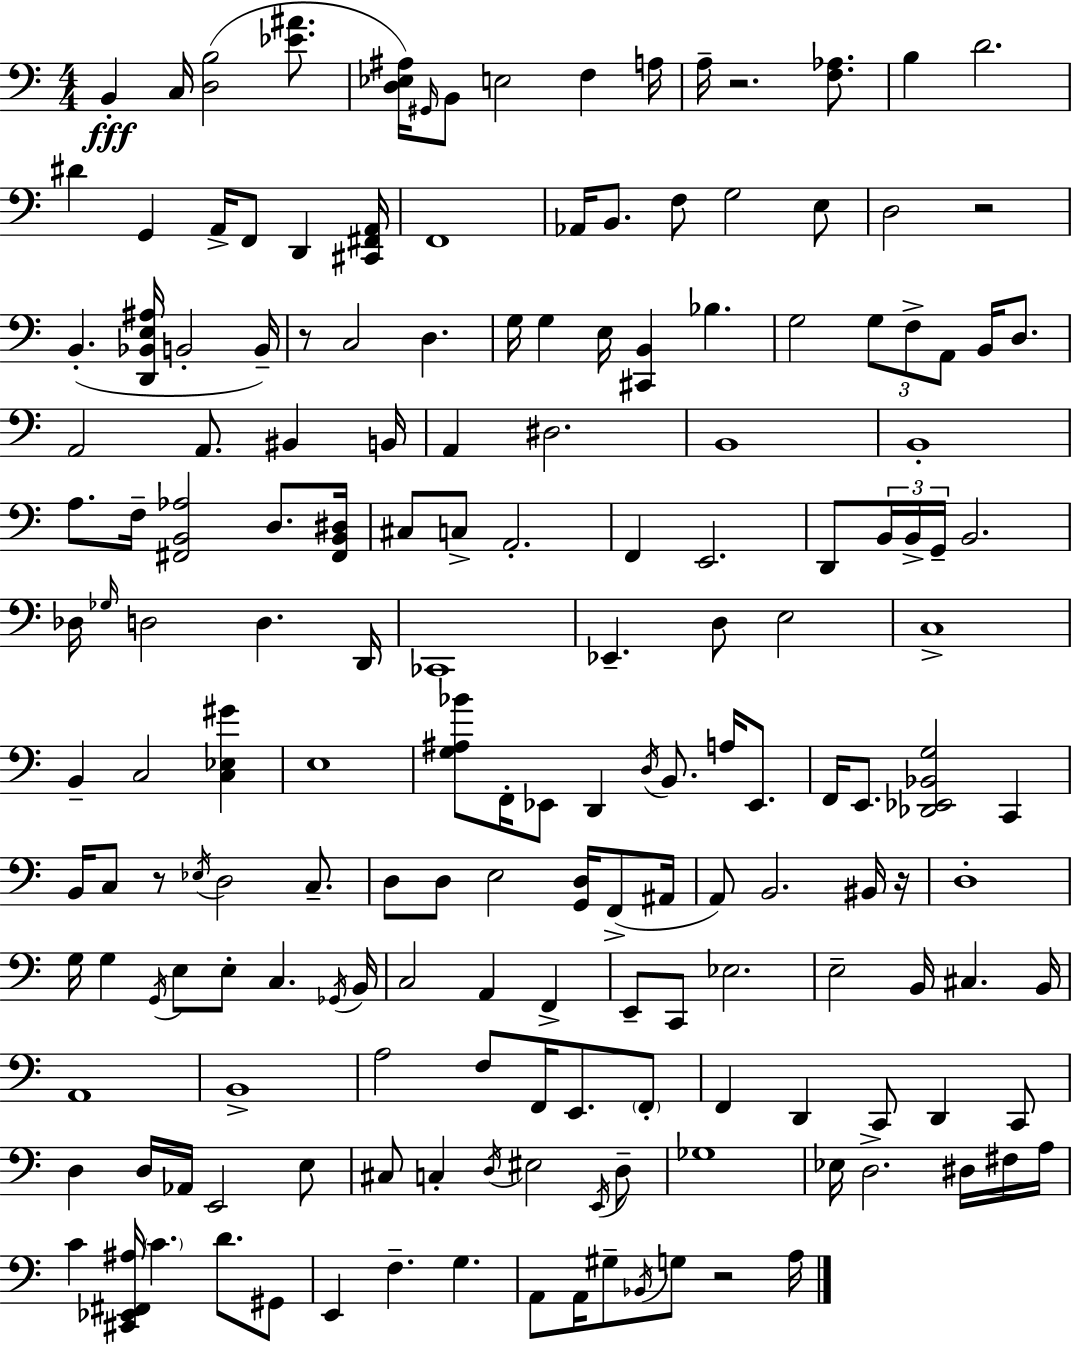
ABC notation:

X:1
T:
M:4/4
L:1/8
K:C clef=bass
!fff!.B,,2 C,/2 ([D,B,]4 [_E^A]3/2 | [D,_E,^A,]/2) {^G,,/2} B,, =E,4 F,2 =A,/2 | !tenuto!A,/2 z6 [F,_A,]3/2 | B,2 D6 |
^D2 G,,2 !accent!A,,/2 F,, =D,,2 [^C,,^F,,A,,]/2 | F,,8 | _A,,/2 B,,3/2 F, G,4 E, | D,4 z4 |
(.B,,3 [D,,_B,,E,^A,]/2 .=B,,4 !tenuto!=B,,/2) | z C,4 D,3 | G,/2 G,2 E,/2 [^C,,B,,]2 _B,3 | G,4 (3G, !accent!F, A,, B,,/2 D,3/2 |
A,,4 A,,3/2 ^B,,2 =B,,/2 | A,,2 ^D,6 | B,,8 | .B,,8 |
A,3/2 !tenuto!F,/2 [^F,,B,,_A,]4 D,3/2 [^F,,B,,^D,]/2 | ^C, !accent!=C, .A,,6 | F,,2 E,,6 | D,, (3B,,/2 !accent!B,,/2 !tenuto!G,,/2 B,,6 |
_D,/2 {_G,/2} =D,4 =D,3 =D,,/2 | _C,,8 | !tenuto!_E,,3 D, =E,4 | !accent!C,8 |
!tenuto!B,,2 C,4 [C,_E,^G]2 | E,8 | [G,^A,_B] .F,,/2 _E,, D,,2 {/D,/2} =B,,3/2 =A,/2 _E,,3/2 | F,,/2 E,,3/2 [_D,,_E,,_B,,G,]4 C,,2 |
B,,/2 C, z {/_E,/2} D,4 !tenuto!C,3/2 | D, D, E,4 [G,,D,]/2 (!accent!F,, ^A,,/2 | A,,) B,,6 ^B,,/2 z/2 | .D,8 |
G,/2 G,2 {/G,,/2} E, .E, C,3 {/_G,,/2} B,,/2 | C,4 A,,2 !accent!F,,2 | !tenuto!E,, C,, _E,6 | !tenuto!E,4 B,,/2 ^C,3 B,,/2 |
A,,8 | !accent!B,,8 | A,4 F, F,,/2 E,,3/2 .F,, | F,,2 D,,2 C,, D,,2 C,, |
D,2 D,/2 _A,,/2 E,,4 E, | ^C, .=C,2 {/D,/2} ^E,4 {/=E,,/2} !tenuto!D, | _G,8 | _E,/2 !accent!D,6 ^D,/2 ^F,/2 A,/2 |
C2 [^C,,_E,,^F,,^A,]/2 =C3 D3/2 ^G,, | E,,2 !tenuto!F,3 G,3 | A,, A,,/2 !tenuto!^G, {/_B,,/2} =G, z4 A,/2 |]